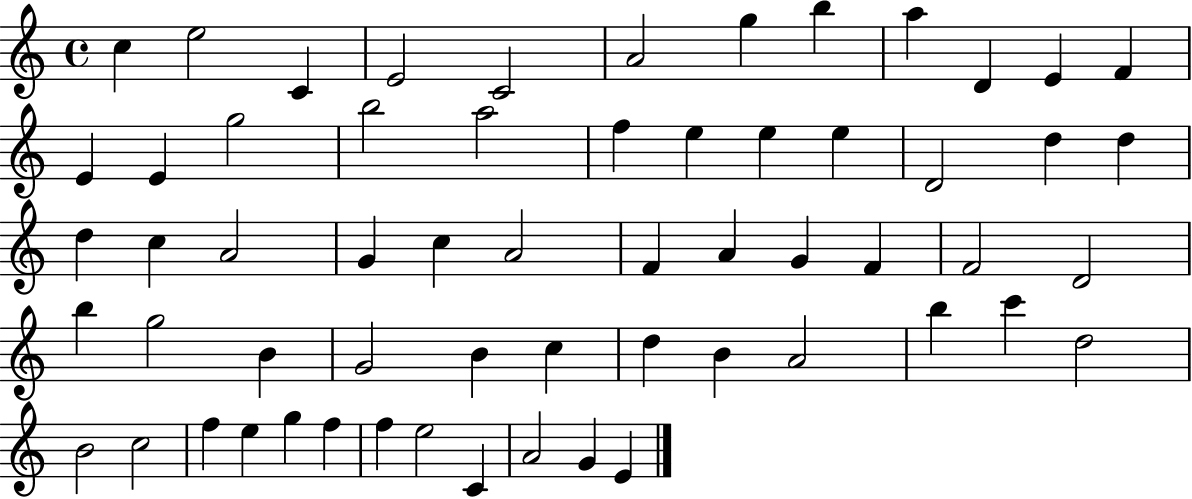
C5/q E5/h C4/q E4/h C4/h A4/h G5/q B5/q A5/q D4/q E4/q F4/q E4/q E4/q G5/h B5/h A5/h F5/q E5/q E5/q E5/q D4/h D5/q D5/q D5/q C5/q A4/h G4/q C5/q A4/h F4/q A4/q G4/q F4/q F4/h D4/h B5/q G5/h B4/q G4/h B4/q C5/q D5/q B4/q A4/h B5/q C6/q D5/h B4/h C5/h F5/q E5/q G5/q F5/q F5/q E5/h C4/q A4/h G4/q E4/q